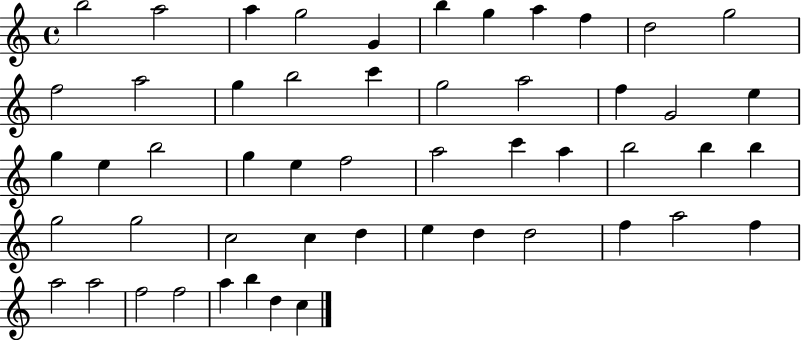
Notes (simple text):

B5/h A5/h A5/q G5/h G4/q B5/q G5/q A5/q F5/q D5/h G5/h F5/h A5/h G5/q B5/h C6/q G5/h A5/h F5/q G4/h E5/q G5/q E5/q B5/h G5/q E5/q F5/h A5/h C6/q A5/q B5/h B5/q B5/q G5/h G5/h C5/h C5/q D5/q E5/q D5/q D5/h F5/q A5/h F5/q A5/h A5/h F5/h F5/h A5/q B5/q D5/q C5/q